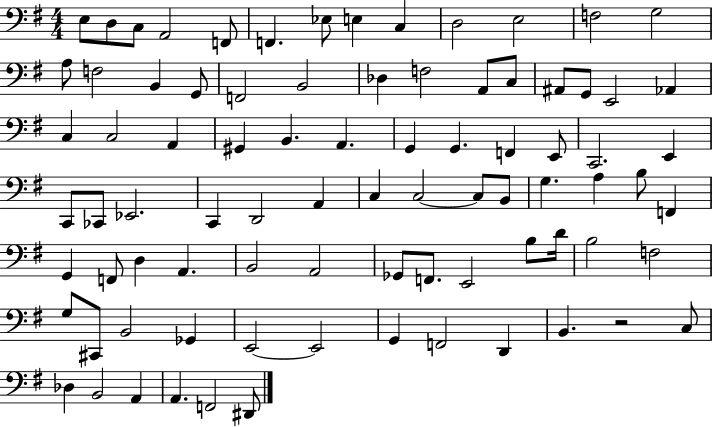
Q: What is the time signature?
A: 4/4